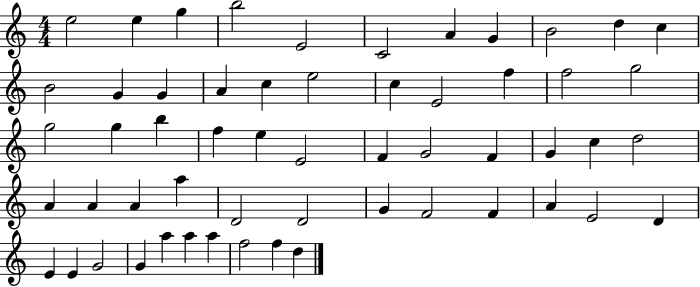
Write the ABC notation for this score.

X:1
T:
M:4/4
L:1/8
K:C
e4 e2 g2 | b4 E4 | C4 A2 G2 | B4 d2 c2 |
B4 G2 G2 | A2 c2 e4 | c2 E4 f2 | f4 g4 |
g4 g2 b2 | f2 e2 E4 | F2 G4 F2 | G2 c2 d4 |
A2 A2 A2 a2 | D4 D4 | G2 F4 F2 | A2 E4 D2 |
E2 E2 G4 | G2 a2 a2 a2 | f4 f2 d2 |]